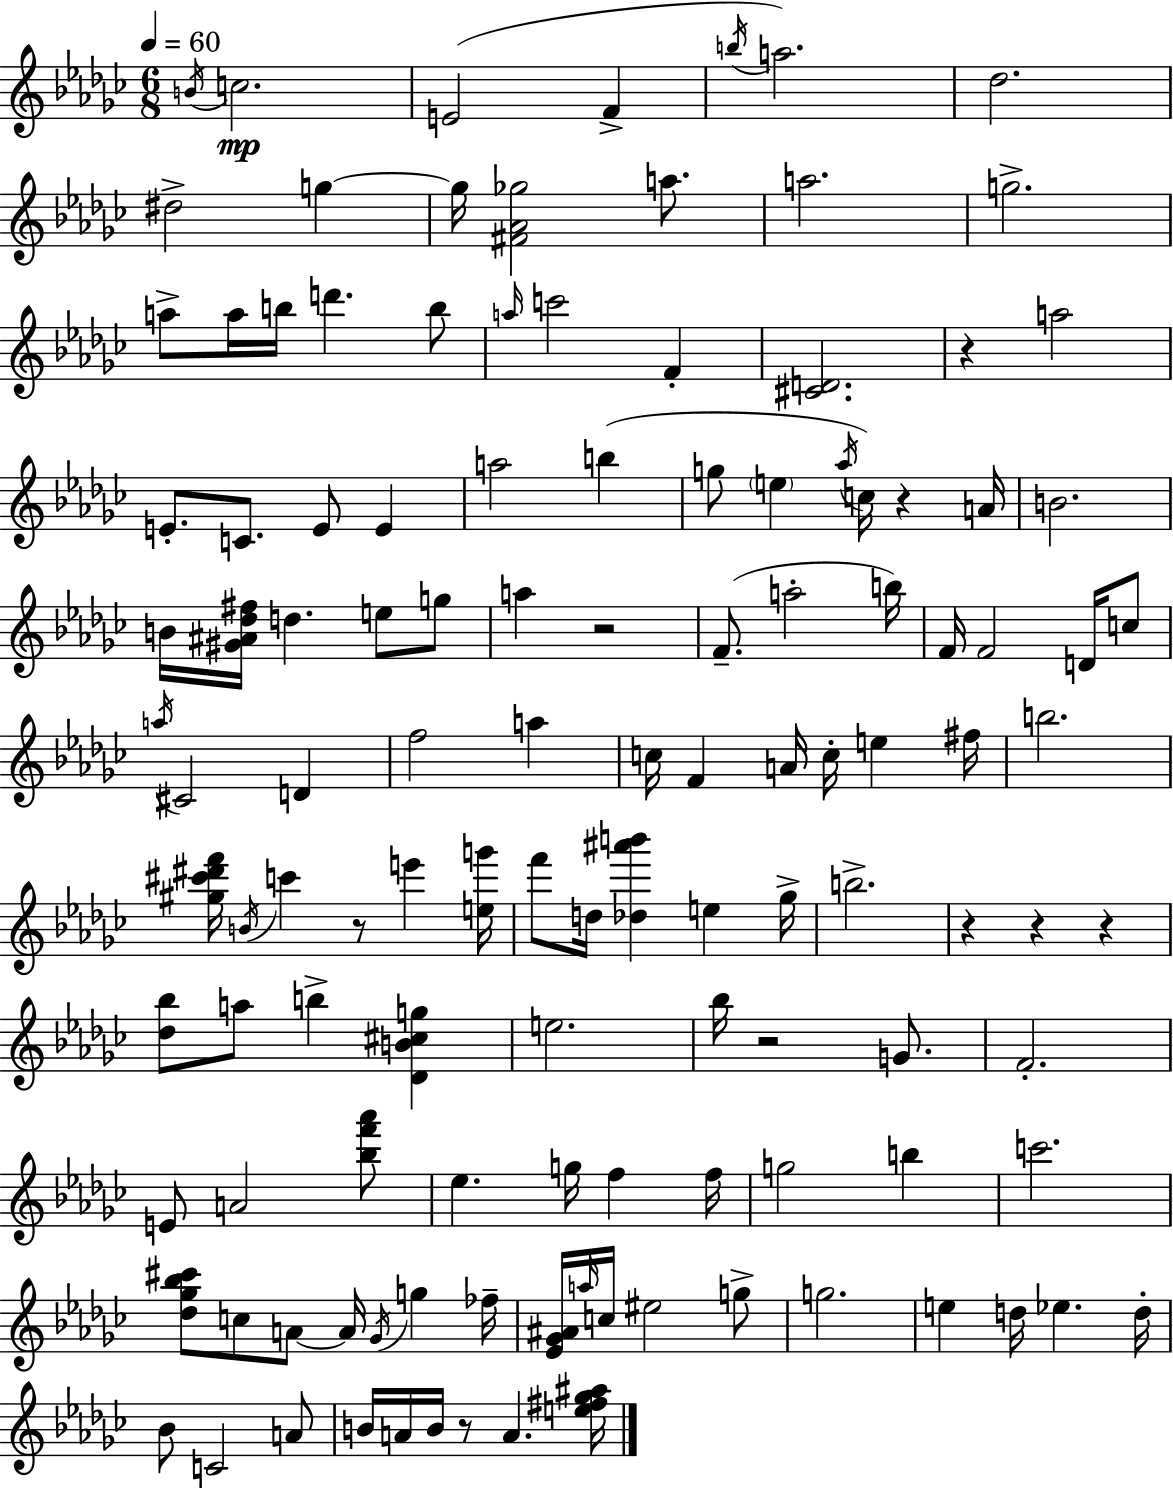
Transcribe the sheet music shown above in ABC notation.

X:1
T:
M:6/8
L:1/8
Q:1/4=60
K:Ebm
{/=B/2} !mp!=c6 | (=E4 !accent!F2 | {/=b/2} =a6) | d6 |
!accent!^d4 =g2- | =g/2 [^FA_g]4 =a3/2 | =a6 | !accent!=g6 |
!accent!=a =a/2 =b/2 =d'3 =b | {=a/2} =c'4 .F2 | [^C=D]6 | z2 =a4 |
.=E3/2 =C3/2 =E =E2 | =a4 (=b2 | =g =e2 {/a/2} =c/2) z2 =A/2 | =B6 |
=B/2 [^G^Ad^f]/2 =d3 =e =g | =a2 z4 | (!tenuto!F3/2 .=a4 =b/2) | F/2 F4 =D/2 =c |
{/=a/2} ^C4 =D2 | f4 =a2 | =c/2 F2 =A/2 .=c/2 =e2 ^f/2 | =b6 |
[^g^c'^d'f']/2 {/=B/2} =c'2 z =e'2 [=e=g']/2 | f' =d/2 [_d^a'=b']2 =e2 !accent!g/2 | !accent!=b6 | z2 z2 z2 |
[db] =a !accent!=b2 [D=B^c=g]2 | =e6 | b/2 z4 =G3/2 | .F6 |
=E =A4 [bf'_a'] | e3 =g/2 f2 f/2 | =g4 =b2 | =c'6 |
[dgb^c'] =c =A- =A/2 {/G/2} =g2 !tenuto!_f/2 | [EG^A]/2 {=a/2} =c/2 ^e4 !accent!=g | =g6 | =e2 =d/2 _e3 .=d/2 |
B =C4 =A | =B/2 =A/2 =B/2 z =A3 [=e^fg^a]/2 |]